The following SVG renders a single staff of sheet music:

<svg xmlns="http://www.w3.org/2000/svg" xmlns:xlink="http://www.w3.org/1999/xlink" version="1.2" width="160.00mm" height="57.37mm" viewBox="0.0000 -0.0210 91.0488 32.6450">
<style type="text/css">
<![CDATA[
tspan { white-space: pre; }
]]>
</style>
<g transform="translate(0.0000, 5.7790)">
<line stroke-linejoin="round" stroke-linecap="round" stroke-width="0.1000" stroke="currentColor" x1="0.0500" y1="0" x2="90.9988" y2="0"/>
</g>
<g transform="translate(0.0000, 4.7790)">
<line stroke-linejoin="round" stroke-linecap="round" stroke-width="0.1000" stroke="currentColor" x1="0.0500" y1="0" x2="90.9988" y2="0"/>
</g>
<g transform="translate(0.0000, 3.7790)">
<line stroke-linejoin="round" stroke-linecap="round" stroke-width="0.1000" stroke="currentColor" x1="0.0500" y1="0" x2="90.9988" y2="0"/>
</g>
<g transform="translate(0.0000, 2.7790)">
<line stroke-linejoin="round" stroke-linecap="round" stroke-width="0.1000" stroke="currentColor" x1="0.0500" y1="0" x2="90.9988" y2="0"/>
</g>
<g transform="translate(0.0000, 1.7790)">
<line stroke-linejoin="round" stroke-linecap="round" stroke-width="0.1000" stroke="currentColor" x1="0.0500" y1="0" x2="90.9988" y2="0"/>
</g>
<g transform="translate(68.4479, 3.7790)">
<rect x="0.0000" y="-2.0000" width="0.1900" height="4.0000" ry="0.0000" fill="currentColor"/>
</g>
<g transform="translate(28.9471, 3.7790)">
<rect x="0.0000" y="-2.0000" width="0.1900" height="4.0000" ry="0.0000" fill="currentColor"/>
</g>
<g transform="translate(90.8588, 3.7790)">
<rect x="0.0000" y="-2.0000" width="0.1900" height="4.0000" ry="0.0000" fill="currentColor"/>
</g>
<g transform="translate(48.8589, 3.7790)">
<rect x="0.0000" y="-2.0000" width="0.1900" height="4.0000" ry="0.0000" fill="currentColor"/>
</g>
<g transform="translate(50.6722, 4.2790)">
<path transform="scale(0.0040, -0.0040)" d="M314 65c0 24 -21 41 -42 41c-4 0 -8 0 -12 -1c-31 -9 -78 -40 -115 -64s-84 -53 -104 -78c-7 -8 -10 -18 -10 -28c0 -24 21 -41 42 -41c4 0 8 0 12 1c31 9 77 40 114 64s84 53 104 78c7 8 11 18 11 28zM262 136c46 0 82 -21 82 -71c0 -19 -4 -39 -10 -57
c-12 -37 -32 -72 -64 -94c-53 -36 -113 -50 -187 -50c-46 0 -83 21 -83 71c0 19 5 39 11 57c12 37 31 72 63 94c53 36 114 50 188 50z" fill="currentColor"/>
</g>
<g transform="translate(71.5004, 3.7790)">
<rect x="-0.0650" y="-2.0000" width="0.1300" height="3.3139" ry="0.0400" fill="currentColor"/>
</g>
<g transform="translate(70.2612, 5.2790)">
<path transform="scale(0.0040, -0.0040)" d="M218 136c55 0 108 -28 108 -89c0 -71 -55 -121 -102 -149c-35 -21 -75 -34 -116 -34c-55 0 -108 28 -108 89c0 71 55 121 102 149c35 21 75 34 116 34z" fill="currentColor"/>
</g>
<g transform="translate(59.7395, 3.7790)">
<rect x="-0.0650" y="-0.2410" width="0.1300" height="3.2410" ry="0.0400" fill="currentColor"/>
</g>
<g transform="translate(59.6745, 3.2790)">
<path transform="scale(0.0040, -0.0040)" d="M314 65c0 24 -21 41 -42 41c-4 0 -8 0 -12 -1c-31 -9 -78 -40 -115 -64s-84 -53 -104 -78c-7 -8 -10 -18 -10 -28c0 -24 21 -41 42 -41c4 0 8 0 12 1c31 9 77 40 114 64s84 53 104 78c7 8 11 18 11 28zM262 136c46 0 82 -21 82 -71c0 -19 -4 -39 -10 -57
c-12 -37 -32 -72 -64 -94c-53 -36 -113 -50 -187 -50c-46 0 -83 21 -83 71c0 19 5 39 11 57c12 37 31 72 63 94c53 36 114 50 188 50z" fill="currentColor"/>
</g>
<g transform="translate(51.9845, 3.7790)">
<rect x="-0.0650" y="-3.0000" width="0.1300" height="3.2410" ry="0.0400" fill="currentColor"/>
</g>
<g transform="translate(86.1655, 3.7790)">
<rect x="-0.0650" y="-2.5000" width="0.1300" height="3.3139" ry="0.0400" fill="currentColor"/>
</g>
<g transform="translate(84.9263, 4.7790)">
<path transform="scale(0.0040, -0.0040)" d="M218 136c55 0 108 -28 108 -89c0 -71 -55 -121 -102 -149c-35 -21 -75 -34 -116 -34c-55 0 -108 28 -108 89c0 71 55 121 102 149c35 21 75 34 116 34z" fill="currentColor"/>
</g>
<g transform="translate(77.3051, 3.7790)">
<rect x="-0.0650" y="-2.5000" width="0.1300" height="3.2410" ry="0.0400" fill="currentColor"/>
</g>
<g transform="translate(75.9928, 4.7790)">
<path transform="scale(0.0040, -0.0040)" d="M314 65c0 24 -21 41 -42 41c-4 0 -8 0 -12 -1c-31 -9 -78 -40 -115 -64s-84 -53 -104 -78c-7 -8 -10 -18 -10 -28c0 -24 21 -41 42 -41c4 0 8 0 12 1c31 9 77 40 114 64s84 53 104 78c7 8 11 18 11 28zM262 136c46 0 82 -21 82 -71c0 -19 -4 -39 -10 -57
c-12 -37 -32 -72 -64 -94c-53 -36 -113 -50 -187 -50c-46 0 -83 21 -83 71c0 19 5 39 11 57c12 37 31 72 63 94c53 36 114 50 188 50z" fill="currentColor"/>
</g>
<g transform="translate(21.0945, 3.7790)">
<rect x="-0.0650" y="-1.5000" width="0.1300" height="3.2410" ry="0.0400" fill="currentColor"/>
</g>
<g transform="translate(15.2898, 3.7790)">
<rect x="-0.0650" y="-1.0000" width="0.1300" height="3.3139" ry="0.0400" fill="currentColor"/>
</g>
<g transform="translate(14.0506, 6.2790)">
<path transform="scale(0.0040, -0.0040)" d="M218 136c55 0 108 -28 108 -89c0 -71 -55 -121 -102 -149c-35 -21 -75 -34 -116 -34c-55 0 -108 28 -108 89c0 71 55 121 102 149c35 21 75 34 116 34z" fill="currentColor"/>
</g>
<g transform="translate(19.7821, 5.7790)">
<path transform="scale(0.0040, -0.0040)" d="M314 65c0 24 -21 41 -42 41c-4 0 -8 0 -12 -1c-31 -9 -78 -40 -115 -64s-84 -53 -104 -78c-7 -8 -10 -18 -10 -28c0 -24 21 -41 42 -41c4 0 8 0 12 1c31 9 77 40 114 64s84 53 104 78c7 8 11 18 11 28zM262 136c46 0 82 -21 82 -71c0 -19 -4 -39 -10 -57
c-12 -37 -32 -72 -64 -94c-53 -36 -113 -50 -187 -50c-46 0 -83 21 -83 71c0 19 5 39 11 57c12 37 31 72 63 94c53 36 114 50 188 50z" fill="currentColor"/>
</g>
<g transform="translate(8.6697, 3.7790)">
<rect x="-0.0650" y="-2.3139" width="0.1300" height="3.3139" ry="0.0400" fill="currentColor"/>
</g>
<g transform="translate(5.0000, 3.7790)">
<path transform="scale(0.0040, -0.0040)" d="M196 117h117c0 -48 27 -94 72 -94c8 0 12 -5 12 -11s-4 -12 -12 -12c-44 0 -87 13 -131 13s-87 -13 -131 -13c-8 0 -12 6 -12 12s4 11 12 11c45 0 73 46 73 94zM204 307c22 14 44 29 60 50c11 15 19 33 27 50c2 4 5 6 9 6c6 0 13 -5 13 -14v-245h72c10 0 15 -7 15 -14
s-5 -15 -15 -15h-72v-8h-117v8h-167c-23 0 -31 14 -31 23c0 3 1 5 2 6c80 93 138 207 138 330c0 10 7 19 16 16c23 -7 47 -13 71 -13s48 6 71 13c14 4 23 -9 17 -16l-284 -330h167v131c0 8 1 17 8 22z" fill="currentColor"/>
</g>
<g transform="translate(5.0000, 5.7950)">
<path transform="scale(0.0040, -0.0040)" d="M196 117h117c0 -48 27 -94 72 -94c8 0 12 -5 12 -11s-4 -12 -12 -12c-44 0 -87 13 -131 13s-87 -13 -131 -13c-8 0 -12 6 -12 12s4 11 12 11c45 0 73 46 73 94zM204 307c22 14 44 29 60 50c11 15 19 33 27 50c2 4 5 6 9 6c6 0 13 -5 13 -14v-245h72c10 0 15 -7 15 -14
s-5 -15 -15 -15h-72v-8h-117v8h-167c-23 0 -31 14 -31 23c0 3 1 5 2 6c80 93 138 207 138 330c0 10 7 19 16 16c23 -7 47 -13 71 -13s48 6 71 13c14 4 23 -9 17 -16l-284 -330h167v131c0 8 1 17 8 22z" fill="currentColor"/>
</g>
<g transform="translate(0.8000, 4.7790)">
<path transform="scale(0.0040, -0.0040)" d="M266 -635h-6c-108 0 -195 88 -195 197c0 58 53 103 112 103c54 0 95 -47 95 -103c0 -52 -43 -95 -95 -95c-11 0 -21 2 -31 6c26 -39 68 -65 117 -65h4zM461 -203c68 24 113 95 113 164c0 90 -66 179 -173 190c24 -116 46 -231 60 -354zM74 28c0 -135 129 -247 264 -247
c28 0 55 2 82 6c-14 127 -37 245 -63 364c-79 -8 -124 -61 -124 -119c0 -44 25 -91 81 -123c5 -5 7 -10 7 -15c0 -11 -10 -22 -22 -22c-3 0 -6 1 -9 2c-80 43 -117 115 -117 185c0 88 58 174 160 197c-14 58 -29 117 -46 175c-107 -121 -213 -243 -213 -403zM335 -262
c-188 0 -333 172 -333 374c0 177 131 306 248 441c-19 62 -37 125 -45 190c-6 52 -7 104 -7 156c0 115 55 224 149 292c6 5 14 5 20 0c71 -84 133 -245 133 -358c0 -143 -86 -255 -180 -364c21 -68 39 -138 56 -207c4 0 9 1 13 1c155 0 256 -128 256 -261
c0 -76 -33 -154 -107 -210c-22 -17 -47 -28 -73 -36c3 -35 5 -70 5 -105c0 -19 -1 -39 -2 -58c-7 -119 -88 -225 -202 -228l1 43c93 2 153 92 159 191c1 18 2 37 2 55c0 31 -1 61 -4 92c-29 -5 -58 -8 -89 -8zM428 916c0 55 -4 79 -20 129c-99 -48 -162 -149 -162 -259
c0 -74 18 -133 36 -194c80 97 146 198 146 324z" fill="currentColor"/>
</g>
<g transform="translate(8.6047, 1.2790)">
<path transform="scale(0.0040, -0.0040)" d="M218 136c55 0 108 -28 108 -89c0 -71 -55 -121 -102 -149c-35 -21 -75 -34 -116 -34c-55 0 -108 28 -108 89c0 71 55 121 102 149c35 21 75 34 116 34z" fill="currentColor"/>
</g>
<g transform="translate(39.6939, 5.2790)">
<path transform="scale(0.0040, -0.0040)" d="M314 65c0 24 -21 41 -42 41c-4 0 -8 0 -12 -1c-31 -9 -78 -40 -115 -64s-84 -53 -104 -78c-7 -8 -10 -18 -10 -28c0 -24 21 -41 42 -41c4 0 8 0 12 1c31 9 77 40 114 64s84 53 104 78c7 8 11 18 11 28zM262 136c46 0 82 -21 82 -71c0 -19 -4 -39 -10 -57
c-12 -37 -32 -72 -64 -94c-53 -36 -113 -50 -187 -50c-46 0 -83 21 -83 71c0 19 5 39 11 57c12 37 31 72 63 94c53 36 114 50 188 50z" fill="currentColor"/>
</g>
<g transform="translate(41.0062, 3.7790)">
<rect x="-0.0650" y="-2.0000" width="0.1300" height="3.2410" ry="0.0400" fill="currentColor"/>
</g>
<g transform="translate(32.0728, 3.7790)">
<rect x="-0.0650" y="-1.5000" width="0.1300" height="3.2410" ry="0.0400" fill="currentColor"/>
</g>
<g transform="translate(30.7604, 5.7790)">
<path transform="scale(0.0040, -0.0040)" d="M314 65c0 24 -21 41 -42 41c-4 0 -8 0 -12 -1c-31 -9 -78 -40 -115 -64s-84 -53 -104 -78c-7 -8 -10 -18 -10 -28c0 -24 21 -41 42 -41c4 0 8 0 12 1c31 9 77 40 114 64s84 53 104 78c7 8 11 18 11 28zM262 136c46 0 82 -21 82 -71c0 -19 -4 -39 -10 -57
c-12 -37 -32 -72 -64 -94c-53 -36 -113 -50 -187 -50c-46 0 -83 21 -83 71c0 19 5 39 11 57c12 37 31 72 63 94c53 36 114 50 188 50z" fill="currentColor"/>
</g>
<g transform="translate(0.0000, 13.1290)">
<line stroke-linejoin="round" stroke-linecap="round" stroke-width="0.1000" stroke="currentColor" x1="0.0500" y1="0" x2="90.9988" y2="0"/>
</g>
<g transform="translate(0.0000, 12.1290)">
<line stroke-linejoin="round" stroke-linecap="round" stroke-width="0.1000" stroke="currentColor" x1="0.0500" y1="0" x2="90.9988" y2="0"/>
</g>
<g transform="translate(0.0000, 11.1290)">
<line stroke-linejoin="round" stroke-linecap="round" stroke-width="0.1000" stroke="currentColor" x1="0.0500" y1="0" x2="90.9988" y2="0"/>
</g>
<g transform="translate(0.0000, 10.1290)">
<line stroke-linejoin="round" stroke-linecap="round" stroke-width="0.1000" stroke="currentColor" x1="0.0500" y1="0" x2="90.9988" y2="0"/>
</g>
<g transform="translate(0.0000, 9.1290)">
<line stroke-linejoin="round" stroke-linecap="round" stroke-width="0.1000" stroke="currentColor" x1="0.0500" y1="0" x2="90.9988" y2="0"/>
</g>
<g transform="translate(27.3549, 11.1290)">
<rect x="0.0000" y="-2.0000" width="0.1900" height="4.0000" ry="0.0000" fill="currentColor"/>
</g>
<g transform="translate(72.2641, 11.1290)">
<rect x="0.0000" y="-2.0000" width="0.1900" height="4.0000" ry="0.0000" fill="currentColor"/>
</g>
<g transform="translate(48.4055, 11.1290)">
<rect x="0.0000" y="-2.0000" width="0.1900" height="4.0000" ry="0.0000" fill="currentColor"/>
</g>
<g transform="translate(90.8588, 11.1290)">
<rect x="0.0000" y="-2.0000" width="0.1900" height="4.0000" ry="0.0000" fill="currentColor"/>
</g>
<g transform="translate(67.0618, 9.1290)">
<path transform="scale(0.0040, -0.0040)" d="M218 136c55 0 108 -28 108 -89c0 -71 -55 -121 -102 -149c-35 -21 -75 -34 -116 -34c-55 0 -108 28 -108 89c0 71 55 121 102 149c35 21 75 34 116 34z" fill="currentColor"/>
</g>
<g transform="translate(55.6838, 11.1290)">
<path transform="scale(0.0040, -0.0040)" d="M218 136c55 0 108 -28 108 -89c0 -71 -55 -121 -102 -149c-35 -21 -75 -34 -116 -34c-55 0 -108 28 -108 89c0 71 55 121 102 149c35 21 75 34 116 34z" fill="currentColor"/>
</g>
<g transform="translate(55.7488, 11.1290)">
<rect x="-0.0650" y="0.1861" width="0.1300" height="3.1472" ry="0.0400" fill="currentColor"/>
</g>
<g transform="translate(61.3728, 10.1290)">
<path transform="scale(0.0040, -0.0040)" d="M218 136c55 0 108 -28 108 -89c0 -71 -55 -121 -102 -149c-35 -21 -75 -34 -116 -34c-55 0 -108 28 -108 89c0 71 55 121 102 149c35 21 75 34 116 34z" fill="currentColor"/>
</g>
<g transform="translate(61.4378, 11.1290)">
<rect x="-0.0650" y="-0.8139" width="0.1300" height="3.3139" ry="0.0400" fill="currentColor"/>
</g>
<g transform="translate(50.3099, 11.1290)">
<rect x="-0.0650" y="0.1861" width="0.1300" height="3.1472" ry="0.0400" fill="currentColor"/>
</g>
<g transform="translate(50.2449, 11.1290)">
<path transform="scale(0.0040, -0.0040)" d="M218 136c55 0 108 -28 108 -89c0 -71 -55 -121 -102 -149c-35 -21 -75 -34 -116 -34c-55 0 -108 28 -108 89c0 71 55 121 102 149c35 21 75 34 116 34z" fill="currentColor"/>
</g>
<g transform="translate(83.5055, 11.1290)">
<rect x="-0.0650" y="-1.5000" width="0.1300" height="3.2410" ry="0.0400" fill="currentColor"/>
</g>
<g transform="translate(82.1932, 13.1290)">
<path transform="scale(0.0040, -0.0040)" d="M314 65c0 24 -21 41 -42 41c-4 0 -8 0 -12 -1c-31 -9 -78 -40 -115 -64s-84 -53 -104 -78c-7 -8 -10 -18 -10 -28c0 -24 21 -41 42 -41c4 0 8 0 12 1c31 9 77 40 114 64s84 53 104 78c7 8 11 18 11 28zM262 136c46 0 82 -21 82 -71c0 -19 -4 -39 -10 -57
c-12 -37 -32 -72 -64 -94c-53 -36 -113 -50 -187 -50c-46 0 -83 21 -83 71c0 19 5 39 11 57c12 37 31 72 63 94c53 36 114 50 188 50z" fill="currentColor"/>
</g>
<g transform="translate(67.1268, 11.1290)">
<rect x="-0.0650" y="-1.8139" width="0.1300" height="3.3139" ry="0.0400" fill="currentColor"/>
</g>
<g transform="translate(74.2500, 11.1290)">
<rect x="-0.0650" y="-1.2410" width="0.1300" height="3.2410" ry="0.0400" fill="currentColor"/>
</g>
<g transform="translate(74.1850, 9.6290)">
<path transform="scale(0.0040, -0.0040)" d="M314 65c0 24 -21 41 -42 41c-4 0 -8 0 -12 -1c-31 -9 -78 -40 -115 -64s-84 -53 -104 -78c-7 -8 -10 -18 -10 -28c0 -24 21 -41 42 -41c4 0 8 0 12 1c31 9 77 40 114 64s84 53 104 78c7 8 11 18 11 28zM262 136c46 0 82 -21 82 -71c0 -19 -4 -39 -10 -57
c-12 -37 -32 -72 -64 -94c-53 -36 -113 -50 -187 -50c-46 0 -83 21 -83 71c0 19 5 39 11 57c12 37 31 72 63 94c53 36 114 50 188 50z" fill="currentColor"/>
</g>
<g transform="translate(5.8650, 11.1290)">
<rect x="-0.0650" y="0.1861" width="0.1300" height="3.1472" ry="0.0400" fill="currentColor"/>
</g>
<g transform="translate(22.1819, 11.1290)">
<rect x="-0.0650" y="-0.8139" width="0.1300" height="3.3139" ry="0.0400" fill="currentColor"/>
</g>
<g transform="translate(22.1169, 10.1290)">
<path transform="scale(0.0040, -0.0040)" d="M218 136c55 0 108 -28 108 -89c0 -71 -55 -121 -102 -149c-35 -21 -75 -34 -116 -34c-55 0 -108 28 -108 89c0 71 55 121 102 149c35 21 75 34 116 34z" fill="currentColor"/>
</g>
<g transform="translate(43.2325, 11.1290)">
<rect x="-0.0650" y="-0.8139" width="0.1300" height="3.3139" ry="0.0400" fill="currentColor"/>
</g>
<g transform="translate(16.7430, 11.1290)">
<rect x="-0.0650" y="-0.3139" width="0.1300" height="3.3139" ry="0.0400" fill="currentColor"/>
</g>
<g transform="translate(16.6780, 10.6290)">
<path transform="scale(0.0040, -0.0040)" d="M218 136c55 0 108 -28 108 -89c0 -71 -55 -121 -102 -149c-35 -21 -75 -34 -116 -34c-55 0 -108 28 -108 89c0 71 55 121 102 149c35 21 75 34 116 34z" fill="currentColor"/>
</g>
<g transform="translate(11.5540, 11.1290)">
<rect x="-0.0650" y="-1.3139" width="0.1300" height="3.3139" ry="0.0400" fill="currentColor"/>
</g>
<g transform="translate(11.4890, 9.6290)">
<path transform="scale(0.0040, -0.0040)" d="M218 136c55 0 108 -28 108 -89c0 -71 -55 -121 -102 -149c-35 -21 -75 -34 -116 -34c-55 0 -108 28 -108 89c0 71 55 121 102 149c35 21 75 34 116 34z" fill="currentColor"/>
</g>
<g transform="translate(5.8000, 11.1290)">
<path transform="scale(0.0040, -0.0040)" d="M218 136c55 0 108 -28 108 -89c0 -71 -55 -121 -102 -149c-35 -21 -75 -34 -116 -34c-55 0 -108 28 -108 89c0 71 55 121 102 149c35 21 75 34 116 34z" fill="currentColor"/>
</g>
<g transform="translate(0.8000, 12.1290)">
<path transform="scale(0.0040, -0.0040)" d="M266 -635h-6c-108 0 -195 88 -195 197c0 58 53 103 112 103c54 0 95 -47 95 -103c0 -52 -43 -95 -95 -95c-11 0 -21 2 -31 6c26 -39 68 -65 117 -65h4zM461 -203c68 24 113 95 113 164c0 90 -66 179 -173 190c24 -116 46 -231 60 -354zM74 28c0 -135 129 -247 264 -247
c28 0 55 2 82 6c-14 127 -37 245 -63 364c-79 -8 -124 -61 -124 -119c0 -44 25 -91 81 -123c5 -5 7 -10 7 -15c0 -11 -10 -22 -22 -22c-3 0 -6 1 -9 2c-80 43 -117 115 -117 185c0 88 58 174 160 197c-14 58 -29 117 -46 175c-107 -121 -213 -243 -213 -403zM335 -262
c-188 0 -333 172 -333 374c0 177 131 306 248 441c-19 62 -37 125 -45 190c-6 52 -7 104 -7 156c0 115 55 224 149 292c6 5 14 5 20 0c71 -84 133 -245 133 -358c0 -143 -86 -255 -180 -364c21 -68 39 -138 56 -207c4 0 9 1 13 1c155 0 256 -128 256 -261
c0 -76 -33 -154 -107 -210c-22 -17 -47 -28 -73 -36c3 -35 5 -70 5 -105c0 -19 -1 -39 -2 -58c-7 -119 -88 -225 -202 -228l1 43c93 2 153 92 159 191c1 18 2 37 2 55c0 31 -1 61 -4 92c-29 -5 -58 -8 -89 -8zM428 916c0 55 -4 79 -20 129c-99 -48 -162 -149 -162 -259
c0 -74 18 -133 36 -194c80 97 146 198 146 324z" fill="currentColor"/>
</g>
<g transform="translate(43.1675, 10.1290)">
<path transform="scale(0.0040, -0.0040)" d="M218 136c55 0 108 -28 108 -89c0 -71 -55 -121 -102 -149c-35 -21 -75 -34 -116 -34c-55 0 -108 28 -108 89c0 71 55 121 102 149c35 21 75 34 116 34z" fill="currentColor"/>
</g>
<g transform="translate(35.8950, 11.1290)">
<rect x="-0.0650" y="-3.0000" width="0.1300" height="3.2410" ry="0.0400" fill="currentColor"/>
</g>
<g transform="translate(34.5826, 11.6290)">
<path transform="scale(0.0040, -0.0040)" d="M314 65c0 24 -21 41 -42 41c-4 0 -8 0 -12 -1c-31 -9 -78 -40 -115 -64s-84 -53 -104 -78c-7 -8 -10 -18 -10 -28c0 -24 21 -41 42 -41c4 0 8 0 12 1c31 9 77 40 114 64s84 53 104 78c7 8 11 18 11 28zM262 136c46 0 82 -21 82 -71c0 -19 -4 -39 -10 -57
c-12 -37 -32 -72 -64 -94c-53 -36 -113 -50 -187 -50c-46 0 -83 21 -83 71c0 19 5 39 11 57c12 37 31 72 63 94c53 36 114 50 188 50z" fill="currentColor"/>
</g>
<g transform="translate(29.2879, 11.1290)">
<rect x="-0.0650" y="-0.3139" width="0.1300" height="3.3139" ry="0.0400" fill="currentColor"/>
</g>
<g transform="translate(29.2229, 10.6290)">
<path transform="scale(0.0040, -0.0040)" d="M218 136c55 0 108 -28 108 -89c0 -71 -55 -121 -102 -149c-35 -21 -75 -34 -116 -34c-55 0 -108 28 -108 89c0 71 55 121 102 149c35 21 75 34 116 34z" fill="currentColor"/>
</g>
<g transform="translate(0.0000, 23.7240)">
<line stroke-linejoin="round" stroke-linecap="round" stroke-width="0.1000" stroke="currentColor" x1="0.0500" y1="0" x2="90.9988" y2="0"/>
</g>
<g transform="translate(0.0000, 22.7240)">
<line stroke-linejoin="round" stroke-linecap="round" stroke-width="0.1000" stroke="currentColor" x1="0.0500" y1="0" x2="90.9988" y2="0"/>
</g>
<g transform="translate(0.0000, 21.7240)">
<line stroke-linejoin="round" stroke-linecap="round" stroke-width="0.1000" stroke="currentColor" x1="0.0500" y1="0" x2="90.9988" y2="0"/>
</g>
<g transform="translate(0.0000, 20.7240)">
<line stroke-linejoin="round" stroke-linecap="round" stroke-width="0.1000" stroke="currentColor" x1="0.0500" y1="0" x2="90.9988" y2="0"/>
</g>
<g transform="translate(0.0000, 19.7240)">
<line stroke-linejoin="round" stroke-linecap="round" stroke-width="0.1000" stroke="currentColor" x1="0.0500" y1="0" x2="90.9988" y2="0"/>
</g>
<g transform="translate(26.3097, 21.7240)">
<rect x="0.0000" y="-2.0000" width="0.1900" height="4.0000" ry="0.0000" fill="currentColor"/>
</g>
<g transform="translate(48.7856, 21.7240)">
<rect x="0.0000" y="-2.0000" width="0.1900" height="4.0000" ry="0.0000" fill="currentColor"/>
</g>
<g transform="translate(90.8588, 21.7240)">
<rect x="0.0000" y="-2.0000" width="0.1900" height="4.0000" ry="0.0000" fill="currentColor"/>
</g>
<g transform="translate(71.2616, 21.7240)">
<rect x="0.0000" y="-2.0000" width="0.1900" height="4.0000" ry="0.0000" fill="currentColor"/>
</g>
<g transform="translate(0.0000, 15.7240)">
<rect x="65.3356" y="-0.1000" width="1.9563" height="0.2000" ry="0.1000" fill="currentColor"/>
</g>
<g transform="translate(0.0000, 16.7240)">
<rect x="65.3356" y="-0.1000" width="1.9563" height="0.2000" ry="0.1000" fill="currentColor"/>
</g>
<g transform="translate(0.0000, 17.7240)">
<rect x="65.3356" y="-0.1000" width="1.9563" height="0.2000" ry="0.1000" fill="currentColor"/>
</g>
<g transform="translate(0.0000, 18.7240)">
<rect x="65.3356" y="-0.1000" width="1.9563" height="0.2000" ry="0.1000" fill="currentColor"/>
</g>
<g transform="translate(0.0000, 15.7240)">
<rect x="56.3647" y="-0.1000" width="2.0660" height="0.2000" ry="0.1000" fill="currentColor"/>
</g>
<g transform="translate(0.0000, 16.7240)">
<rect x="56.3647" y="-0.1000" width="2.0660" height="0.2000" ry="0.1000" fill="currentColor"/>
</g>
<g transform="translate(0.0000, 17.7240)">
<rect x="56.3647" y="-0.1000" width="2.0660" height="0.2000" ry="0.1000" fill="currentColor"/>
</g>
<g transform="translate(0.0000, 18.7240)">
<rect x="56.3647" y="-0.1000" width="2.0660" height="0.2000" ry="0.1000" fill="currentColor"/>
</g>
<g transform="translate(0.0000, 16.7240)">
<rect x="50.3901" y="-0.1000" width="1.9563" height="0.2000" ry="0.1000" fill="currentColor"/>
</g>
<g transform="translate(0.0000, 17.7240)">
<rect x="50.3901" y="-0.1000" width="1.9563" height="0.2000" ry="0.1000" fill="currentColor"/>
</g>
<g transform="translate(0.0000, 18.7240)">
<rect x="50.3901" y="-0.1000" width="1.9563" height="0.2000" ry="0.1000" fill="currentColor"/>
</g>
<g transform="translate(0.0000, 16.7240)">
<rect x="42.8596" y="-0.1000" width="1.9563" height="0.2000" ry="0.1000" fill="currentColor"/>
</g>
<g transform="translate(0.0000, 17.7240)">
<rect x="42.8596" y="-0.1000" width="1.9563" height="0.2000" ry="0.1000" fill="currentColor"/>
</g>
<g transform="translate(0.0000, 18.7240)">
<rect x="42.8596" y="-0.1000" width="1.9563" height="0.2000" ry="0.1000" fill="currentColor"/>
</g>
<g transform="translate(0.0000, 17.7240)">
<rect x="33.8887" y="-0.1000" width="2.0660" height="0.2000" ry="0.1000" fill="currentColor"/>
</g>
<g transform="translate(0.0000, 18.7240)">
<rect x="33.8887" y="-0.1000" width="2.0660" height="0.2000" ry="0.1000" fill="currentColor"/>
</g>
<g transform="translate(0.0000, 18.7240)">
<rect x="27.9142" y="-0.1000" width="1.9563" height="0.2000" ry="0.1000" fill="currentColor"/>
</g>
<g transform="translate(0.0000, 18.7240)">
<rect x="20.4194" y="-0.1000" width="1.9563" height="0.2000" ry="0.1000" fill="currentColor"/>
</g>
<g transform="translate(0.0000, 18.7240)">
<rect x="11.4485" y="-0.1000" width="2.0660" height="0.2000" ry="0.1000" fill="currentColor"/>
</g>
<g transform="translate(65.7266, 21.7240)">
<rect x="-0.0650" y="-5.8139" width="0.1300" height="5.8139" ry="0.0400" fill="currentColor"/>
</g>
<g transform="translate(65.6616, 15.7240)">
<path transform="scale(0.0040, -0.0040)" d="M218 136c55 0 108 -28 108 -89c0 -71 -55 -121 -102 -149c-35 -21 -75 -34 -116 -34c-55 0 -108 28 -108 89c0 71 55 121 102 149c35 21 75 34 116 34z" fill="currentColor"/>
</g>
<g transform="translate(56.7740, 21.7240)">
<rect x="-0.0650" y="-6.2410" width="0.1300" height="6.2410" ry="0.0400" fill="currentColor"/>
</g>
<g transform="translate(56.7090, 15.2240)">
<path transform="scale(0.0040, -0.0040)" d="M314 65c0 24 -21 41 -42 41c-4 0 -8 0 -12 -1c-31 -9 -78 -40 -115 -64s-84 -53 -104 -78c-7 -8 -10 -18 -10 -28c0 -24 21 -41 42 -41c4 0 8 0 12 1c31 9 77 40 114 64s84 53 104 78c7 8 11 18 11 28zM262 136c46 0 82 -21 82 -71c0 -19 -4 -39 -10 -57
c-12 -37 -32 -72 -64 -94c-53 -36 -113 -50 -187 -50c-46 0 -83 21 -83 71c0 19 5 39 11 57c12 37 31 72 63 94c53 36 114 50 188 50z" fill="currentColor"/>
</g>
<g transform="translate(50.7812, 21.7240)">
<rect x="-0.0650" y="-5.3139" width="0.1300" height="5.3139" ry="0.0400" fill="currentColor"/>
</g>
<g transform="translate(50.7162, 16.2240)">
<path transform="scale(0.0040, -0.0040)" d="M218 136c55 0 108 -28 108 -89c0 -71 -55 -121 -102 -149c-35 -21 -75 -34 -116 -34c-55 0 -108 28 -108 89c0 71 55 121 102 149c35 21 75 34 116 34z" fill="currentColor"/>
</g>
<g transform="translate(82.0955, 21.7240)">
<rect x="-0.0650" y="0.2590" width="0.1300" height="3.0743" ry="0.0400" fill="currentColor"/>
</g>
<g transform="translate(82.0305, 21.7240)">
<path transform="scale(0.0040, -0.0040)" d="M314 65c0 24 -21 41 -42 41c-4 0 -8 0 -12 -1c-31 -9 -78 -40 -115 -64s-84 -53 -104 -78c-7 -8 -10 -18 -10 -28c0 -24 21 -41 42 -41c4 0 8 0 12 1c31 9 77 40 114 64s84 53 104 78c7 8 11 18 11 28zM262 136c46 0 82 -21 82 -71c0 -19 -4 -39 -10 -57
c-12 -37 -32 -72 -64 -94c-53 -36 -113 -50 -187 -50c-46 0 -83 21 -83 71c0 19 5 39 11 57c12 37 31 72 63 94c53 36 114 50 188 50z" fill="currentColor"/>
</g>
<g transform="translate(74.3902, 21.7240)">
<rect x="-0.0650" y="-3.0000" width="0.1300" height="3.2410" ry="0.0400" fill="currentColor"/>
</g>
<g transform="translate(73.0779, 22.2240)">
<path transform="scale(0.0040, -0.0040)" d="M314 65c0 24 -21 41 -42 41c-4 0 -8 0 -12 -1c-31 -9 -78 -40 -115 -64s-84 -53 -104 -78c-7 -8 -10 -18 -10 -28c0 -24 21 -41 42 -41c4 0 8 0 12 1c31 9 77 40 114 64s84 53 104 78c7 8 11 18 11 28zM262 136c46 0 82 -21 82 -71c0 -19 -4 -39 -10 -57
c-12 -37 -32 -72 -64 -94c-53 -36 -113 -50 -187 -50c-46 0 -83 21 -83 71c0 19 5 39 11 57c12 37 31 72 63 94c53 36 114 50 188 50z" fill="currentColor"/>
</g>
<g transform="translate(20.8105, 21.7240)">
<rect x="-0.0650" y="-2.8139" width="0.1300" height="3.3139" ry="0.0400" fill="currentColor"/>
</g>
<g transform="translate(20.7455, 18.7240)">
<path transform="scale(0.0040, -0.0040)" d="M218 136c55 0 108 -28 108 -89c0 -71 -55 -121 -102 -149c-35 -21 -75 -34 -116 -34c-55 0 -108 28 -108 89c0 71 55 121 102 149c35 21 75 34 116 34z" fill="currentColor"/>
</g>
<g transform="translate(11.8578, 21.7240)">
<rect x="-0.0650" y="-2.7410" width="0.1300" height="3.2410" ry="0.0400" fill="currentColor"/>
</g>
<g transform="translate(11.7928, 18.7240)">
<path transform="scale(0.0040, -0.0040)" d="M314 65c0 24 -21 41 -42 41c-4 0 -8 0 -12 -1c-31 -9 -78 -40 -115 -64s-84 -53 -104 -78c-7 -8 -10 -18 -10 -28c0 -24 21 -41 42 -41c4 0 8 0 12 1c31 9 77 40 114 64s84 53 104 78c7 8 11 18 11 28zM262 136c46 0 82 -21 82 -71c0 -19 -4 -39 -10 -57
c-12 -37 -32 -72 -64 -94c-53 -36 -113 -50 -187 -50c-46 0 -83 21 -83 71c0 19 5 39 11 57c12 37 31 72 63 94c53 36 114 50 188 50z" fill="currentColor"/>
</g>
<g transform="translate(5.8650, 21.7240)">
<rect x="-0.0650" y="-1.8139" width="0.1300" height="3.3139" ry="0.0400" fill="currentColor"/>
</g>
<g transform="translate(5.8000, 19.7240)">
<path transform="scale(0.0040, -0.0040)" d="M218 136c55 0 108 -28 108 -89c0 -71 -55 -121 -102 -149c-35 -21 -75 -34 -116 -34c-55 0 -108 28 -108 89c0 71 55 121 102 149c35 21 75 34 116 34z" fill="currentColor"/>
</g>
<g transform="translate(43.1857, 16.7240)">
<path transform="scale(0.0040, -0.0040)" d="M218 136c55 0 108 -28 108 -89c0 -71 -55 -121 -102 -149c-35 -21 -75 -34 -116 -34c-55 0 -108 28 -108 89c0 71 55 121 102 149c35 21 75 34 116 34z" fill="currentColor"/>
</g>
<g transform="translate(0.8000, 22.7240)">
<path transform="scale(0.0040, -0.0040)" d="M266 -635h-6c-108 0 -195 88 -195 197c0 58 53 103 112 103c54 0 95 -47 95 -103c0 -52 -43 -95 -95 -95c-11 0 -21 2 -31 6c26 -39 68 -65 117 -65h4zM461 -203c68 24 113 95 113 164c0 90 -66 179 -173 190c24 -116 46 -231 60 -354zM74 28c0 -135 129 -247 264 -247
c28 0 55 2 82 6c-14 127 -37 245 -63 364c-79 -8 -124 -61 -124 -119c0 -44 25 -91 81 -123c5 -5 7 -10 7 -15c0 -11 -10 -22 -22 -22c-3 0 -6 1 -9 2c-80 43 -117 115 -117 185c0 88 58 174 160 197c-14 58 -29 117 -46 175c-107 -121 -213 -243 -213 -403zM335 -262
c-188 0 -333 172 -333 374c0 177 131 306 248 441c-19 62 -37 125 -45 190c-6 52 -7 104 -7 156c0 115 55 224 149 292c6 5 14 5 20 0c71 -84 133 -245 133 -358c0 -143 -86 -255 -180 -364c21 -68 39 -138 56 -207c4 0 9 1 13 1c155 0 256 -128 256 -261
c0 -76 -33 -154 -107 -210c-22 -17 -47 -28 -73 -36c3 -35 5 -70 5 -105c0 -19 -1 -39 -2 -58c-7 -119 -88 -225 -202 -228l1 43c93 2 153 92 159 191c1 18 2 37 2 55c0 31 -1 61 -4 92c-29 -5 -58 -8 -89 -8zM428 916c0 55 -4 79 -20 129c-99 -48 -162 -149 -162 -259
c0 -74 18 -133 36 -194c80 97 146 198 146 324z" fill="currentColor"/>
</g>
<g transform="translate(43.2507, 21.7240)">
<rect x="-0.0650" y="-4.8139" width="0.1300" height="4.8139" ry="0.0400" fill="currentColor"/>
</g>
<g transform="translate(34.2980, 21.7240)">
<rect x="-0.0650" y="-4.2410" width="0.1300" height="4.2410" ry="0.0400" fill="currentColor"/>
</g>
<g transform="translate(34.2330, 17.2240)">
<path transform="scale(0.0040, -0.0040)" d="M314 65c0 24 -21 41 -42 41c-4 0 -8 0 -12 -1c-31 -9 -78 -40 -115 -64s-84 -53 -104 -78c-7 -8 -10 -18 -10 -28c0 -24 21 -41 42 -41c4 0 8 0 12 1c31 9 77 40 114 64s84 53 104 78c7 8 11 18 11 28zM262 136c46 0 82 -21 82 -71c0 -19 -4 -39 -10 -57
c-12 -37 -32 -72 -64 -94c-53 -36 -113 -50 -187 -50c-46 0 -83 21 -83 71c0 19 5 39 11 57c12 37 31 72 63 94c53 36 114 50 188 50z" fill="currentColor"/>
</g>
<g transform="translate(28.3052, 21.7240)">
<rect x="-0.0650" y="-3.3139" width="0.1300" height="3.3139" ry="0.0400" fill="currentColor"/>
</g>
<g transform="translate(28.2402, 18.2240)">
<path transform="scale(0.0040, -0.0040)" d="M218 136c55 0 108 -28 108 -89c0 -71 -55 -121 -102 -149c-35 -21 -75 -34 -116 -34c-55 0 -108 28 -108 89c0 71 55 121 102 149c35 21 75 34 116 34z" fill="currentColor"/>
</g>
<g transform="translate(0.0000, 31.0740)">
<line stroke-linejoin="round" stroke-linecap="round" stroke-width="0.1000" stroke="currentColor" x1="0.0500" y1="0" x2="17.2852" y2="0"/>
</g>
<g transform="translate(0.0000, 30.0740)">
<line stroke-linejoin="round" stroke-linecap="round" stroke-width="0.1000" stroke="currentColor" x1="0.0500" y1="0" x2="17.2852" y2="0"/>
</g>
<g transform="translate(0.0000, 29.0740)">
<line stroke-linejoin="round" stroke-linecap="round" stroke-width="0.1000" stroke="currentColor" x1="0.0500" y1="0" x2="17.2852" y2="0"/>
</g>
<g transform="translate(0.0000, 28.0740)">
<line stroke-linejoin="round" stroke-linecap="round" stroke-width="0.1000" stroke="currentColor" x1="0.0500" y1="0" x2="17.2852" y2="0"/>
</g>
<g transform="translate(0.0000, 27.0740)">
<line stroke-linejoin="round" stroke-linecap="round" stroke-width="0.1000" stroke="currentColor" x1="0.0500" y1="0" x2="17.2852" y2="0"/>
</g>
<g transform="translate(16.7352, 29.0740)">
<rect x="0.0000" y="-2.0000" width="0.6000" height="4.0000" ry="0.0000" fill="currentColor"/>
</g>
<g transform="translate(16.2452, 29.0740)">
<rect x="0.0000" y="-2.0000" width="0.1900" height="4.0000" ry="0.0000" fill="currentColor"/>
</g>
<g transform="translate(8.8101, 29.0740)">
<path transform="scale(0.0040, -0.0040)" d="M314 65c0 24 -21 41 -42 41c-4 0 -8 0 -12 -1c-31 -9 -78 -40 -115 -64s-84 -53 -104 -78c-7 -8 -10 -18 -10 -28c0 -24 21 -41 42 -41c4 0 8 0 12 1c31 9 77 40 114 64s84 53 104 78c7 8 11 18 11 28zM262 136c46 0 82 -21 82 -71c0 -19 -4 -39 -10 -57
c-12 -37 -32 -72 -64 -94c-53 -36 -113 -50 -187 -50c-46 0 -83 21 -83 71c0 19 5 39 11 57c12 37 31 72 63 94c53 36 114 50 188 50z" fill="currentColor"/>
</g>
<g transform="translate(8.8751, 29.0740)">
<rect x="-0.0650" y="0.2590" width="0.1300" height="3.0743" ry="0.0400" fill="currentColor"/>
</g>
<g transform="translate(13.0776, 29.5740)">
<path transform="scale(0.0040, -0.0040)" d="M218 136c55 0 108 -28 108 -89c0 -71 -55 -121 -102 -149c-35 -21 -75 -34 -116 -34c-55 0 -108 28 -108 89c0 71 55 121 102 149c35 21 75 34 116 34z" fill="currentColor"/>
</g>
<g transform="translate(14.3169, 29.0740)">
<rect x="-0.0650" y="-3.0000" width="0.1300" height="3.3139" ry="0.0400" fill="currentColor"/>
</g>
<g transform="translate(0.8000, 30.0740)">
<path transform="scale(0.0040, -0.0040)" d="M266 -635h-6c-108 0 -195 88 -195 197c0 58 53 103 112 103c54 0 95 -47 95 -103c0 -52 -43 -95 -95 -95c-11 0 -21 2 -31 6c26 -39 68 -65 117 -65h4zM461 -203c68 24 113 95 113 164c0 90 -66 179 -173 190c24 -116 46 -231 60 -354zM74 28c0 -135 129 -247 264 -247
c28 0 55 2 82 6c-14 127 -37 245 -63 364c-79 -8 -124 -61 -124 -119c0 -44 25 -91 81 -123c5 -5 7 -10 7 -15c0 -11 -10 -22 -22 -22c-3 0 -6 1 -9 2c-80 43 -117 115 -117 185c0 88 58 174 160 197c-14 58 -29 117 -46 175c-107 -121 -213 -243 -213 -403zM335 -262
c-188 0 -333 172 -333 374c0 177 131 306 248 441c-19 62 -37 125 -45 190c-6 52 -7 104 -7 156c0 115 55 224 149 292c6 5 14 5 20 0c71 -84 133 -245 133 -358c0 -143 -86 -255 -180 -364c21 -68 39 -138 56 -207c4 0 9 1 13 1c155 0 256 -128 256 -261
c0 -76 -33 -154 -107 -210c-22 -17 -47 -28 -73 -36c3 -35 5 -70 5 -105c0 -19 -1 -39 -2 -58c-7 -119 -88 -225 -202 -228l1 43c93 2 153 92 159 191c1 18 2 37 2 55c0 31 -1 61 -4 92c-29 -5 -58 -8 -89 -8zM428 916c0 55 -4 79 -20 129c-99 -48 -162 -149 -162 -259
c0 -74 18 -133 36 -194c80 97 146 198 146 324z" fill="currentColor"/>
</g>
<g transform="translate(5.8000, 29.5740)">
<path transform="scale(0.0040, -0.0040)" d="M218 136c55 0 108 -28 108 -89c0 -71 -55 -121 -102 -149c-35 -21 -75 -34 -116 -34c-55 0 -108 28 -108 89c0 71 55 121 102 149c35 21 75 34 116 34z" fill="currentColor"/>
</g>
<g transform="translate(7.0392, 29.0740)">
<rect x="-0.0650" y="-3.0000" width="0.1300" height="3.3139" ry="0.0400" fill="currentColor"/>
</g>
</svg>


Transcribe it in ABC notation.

X:1
T:
M:4/4
L:1/8
K:C
g2 D2 E4 | E4 F4 | A4 c4 | F2 G4 G2 |
B2 e2 c2 d2 | c2 A4 d2 | B2 B2 d2 f2 | e4 E4 |
f2 a4 a2 | b2 d'4 e'2 | f'2 a'4 g'2 | A4 B4 |
A2 B4 A2 |]